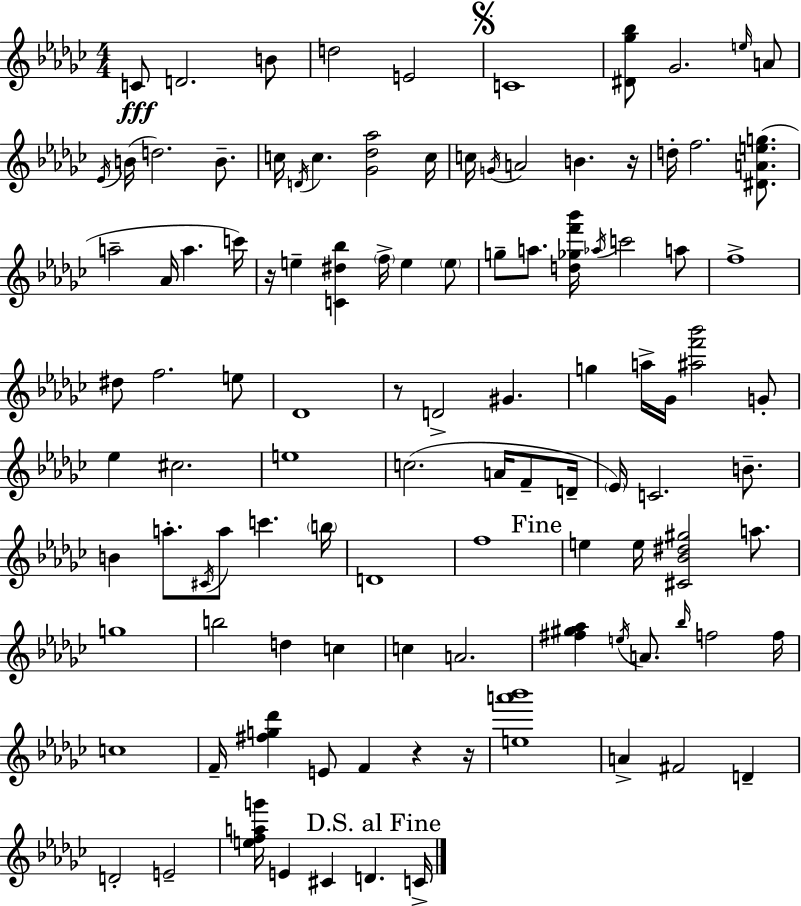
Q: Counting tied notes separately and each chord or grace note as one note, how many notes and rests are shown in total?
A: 108